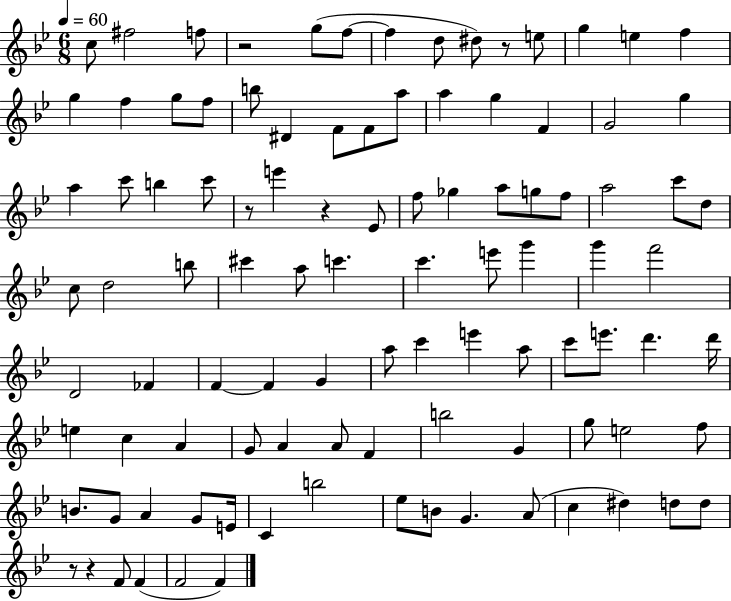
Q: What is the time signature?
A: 6/8